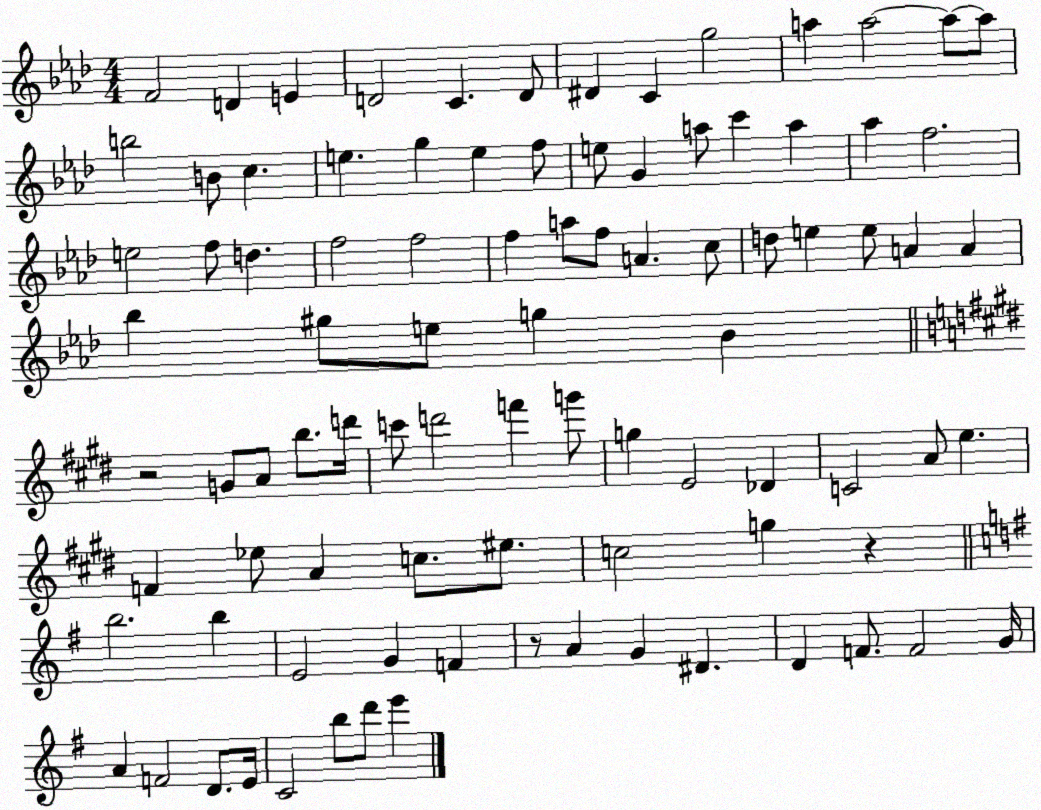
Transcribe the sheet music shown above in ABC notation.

X:1
T:
M:4/4
L:1/8
K:Ab
F4 =D2 =E2 | =D4 C3 =D | ^D2 C2 g4 | =a2 =a4- =a- =a |
=b4 =B c3 | =e3 g2 =e2 f | =e G2 =a c'2 =a2 | a2 f6 |
=e4 f =d3 | f4 f4 | f2 =a f =A3 c | =d =e2 =e =A2 =A2 |
b2 ^g =e =g2 B2 ||
K:E
z4 =G A b3/2 =d'/2 | =c' =d'4 =f'2 =g' | =g2 E4 _D2 | =C4 A e3 |
=F2 _e A2 =c3/2 ^e3/2 | =c4 =g2 z2 ||
K:G
b6 b2 | E4 G2 =F2 | z A2 G2 ^D3 | D2 =F3/2 =F4 G/2 |
A2 =F4 D3/2 E/2 | C4 b d' e'2 |]